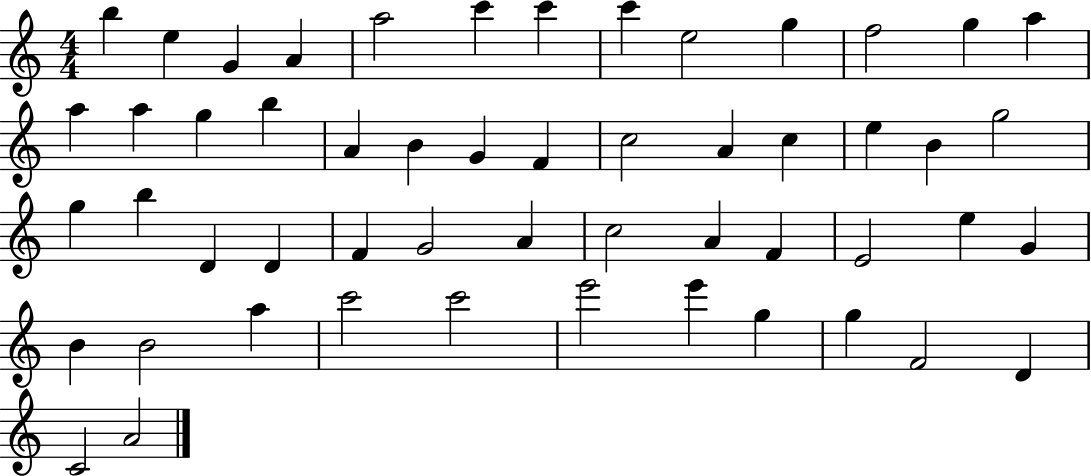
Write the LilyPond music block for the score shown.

{
  \clef treble
  \numericTimeSignature
  \time 4/4
  \key c \major
  b''4 e''4 g'4 a'4 | a''2 c'''4 c'''4 | c'''4 e''2 g''4 | f''2 g''4 a''4 | \break a''4 a''4 g''4 b''4 | a'4 b'4 g'4 f'4 | c''2 a'4 c''4 | e''4 b'4 g''2 | \break g''4 b''4 d'4 d'4 | f'4 g'2 a'4 | c''2 a'4 f'4 | e'2 e''4 g'4 | \break b'4 b'2 a''4 | c'''2 c'''2 | e'''2 e'''4 g''4 | g''4 f'2 d'4 | \break c'2 a'2 | \bar "|."
}